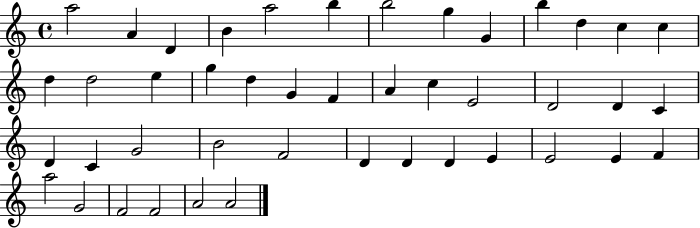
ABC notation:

X:1
T:
M:C
L:1/8
K:C
a4 A2 D2 | B2 a4 b2 | b4 g2 G2 | b2 d2 c2 c2 |
d2 d4 e2 | g2 d2 G2 F2 | A2 c2 E4 | D4 D2 C2 |
D2 C2 G4 | B4 F4 | D2 D2 D2 E2 | E4 E2 F2 |
a4 G4 | F4 F4 | A4 A4 |]